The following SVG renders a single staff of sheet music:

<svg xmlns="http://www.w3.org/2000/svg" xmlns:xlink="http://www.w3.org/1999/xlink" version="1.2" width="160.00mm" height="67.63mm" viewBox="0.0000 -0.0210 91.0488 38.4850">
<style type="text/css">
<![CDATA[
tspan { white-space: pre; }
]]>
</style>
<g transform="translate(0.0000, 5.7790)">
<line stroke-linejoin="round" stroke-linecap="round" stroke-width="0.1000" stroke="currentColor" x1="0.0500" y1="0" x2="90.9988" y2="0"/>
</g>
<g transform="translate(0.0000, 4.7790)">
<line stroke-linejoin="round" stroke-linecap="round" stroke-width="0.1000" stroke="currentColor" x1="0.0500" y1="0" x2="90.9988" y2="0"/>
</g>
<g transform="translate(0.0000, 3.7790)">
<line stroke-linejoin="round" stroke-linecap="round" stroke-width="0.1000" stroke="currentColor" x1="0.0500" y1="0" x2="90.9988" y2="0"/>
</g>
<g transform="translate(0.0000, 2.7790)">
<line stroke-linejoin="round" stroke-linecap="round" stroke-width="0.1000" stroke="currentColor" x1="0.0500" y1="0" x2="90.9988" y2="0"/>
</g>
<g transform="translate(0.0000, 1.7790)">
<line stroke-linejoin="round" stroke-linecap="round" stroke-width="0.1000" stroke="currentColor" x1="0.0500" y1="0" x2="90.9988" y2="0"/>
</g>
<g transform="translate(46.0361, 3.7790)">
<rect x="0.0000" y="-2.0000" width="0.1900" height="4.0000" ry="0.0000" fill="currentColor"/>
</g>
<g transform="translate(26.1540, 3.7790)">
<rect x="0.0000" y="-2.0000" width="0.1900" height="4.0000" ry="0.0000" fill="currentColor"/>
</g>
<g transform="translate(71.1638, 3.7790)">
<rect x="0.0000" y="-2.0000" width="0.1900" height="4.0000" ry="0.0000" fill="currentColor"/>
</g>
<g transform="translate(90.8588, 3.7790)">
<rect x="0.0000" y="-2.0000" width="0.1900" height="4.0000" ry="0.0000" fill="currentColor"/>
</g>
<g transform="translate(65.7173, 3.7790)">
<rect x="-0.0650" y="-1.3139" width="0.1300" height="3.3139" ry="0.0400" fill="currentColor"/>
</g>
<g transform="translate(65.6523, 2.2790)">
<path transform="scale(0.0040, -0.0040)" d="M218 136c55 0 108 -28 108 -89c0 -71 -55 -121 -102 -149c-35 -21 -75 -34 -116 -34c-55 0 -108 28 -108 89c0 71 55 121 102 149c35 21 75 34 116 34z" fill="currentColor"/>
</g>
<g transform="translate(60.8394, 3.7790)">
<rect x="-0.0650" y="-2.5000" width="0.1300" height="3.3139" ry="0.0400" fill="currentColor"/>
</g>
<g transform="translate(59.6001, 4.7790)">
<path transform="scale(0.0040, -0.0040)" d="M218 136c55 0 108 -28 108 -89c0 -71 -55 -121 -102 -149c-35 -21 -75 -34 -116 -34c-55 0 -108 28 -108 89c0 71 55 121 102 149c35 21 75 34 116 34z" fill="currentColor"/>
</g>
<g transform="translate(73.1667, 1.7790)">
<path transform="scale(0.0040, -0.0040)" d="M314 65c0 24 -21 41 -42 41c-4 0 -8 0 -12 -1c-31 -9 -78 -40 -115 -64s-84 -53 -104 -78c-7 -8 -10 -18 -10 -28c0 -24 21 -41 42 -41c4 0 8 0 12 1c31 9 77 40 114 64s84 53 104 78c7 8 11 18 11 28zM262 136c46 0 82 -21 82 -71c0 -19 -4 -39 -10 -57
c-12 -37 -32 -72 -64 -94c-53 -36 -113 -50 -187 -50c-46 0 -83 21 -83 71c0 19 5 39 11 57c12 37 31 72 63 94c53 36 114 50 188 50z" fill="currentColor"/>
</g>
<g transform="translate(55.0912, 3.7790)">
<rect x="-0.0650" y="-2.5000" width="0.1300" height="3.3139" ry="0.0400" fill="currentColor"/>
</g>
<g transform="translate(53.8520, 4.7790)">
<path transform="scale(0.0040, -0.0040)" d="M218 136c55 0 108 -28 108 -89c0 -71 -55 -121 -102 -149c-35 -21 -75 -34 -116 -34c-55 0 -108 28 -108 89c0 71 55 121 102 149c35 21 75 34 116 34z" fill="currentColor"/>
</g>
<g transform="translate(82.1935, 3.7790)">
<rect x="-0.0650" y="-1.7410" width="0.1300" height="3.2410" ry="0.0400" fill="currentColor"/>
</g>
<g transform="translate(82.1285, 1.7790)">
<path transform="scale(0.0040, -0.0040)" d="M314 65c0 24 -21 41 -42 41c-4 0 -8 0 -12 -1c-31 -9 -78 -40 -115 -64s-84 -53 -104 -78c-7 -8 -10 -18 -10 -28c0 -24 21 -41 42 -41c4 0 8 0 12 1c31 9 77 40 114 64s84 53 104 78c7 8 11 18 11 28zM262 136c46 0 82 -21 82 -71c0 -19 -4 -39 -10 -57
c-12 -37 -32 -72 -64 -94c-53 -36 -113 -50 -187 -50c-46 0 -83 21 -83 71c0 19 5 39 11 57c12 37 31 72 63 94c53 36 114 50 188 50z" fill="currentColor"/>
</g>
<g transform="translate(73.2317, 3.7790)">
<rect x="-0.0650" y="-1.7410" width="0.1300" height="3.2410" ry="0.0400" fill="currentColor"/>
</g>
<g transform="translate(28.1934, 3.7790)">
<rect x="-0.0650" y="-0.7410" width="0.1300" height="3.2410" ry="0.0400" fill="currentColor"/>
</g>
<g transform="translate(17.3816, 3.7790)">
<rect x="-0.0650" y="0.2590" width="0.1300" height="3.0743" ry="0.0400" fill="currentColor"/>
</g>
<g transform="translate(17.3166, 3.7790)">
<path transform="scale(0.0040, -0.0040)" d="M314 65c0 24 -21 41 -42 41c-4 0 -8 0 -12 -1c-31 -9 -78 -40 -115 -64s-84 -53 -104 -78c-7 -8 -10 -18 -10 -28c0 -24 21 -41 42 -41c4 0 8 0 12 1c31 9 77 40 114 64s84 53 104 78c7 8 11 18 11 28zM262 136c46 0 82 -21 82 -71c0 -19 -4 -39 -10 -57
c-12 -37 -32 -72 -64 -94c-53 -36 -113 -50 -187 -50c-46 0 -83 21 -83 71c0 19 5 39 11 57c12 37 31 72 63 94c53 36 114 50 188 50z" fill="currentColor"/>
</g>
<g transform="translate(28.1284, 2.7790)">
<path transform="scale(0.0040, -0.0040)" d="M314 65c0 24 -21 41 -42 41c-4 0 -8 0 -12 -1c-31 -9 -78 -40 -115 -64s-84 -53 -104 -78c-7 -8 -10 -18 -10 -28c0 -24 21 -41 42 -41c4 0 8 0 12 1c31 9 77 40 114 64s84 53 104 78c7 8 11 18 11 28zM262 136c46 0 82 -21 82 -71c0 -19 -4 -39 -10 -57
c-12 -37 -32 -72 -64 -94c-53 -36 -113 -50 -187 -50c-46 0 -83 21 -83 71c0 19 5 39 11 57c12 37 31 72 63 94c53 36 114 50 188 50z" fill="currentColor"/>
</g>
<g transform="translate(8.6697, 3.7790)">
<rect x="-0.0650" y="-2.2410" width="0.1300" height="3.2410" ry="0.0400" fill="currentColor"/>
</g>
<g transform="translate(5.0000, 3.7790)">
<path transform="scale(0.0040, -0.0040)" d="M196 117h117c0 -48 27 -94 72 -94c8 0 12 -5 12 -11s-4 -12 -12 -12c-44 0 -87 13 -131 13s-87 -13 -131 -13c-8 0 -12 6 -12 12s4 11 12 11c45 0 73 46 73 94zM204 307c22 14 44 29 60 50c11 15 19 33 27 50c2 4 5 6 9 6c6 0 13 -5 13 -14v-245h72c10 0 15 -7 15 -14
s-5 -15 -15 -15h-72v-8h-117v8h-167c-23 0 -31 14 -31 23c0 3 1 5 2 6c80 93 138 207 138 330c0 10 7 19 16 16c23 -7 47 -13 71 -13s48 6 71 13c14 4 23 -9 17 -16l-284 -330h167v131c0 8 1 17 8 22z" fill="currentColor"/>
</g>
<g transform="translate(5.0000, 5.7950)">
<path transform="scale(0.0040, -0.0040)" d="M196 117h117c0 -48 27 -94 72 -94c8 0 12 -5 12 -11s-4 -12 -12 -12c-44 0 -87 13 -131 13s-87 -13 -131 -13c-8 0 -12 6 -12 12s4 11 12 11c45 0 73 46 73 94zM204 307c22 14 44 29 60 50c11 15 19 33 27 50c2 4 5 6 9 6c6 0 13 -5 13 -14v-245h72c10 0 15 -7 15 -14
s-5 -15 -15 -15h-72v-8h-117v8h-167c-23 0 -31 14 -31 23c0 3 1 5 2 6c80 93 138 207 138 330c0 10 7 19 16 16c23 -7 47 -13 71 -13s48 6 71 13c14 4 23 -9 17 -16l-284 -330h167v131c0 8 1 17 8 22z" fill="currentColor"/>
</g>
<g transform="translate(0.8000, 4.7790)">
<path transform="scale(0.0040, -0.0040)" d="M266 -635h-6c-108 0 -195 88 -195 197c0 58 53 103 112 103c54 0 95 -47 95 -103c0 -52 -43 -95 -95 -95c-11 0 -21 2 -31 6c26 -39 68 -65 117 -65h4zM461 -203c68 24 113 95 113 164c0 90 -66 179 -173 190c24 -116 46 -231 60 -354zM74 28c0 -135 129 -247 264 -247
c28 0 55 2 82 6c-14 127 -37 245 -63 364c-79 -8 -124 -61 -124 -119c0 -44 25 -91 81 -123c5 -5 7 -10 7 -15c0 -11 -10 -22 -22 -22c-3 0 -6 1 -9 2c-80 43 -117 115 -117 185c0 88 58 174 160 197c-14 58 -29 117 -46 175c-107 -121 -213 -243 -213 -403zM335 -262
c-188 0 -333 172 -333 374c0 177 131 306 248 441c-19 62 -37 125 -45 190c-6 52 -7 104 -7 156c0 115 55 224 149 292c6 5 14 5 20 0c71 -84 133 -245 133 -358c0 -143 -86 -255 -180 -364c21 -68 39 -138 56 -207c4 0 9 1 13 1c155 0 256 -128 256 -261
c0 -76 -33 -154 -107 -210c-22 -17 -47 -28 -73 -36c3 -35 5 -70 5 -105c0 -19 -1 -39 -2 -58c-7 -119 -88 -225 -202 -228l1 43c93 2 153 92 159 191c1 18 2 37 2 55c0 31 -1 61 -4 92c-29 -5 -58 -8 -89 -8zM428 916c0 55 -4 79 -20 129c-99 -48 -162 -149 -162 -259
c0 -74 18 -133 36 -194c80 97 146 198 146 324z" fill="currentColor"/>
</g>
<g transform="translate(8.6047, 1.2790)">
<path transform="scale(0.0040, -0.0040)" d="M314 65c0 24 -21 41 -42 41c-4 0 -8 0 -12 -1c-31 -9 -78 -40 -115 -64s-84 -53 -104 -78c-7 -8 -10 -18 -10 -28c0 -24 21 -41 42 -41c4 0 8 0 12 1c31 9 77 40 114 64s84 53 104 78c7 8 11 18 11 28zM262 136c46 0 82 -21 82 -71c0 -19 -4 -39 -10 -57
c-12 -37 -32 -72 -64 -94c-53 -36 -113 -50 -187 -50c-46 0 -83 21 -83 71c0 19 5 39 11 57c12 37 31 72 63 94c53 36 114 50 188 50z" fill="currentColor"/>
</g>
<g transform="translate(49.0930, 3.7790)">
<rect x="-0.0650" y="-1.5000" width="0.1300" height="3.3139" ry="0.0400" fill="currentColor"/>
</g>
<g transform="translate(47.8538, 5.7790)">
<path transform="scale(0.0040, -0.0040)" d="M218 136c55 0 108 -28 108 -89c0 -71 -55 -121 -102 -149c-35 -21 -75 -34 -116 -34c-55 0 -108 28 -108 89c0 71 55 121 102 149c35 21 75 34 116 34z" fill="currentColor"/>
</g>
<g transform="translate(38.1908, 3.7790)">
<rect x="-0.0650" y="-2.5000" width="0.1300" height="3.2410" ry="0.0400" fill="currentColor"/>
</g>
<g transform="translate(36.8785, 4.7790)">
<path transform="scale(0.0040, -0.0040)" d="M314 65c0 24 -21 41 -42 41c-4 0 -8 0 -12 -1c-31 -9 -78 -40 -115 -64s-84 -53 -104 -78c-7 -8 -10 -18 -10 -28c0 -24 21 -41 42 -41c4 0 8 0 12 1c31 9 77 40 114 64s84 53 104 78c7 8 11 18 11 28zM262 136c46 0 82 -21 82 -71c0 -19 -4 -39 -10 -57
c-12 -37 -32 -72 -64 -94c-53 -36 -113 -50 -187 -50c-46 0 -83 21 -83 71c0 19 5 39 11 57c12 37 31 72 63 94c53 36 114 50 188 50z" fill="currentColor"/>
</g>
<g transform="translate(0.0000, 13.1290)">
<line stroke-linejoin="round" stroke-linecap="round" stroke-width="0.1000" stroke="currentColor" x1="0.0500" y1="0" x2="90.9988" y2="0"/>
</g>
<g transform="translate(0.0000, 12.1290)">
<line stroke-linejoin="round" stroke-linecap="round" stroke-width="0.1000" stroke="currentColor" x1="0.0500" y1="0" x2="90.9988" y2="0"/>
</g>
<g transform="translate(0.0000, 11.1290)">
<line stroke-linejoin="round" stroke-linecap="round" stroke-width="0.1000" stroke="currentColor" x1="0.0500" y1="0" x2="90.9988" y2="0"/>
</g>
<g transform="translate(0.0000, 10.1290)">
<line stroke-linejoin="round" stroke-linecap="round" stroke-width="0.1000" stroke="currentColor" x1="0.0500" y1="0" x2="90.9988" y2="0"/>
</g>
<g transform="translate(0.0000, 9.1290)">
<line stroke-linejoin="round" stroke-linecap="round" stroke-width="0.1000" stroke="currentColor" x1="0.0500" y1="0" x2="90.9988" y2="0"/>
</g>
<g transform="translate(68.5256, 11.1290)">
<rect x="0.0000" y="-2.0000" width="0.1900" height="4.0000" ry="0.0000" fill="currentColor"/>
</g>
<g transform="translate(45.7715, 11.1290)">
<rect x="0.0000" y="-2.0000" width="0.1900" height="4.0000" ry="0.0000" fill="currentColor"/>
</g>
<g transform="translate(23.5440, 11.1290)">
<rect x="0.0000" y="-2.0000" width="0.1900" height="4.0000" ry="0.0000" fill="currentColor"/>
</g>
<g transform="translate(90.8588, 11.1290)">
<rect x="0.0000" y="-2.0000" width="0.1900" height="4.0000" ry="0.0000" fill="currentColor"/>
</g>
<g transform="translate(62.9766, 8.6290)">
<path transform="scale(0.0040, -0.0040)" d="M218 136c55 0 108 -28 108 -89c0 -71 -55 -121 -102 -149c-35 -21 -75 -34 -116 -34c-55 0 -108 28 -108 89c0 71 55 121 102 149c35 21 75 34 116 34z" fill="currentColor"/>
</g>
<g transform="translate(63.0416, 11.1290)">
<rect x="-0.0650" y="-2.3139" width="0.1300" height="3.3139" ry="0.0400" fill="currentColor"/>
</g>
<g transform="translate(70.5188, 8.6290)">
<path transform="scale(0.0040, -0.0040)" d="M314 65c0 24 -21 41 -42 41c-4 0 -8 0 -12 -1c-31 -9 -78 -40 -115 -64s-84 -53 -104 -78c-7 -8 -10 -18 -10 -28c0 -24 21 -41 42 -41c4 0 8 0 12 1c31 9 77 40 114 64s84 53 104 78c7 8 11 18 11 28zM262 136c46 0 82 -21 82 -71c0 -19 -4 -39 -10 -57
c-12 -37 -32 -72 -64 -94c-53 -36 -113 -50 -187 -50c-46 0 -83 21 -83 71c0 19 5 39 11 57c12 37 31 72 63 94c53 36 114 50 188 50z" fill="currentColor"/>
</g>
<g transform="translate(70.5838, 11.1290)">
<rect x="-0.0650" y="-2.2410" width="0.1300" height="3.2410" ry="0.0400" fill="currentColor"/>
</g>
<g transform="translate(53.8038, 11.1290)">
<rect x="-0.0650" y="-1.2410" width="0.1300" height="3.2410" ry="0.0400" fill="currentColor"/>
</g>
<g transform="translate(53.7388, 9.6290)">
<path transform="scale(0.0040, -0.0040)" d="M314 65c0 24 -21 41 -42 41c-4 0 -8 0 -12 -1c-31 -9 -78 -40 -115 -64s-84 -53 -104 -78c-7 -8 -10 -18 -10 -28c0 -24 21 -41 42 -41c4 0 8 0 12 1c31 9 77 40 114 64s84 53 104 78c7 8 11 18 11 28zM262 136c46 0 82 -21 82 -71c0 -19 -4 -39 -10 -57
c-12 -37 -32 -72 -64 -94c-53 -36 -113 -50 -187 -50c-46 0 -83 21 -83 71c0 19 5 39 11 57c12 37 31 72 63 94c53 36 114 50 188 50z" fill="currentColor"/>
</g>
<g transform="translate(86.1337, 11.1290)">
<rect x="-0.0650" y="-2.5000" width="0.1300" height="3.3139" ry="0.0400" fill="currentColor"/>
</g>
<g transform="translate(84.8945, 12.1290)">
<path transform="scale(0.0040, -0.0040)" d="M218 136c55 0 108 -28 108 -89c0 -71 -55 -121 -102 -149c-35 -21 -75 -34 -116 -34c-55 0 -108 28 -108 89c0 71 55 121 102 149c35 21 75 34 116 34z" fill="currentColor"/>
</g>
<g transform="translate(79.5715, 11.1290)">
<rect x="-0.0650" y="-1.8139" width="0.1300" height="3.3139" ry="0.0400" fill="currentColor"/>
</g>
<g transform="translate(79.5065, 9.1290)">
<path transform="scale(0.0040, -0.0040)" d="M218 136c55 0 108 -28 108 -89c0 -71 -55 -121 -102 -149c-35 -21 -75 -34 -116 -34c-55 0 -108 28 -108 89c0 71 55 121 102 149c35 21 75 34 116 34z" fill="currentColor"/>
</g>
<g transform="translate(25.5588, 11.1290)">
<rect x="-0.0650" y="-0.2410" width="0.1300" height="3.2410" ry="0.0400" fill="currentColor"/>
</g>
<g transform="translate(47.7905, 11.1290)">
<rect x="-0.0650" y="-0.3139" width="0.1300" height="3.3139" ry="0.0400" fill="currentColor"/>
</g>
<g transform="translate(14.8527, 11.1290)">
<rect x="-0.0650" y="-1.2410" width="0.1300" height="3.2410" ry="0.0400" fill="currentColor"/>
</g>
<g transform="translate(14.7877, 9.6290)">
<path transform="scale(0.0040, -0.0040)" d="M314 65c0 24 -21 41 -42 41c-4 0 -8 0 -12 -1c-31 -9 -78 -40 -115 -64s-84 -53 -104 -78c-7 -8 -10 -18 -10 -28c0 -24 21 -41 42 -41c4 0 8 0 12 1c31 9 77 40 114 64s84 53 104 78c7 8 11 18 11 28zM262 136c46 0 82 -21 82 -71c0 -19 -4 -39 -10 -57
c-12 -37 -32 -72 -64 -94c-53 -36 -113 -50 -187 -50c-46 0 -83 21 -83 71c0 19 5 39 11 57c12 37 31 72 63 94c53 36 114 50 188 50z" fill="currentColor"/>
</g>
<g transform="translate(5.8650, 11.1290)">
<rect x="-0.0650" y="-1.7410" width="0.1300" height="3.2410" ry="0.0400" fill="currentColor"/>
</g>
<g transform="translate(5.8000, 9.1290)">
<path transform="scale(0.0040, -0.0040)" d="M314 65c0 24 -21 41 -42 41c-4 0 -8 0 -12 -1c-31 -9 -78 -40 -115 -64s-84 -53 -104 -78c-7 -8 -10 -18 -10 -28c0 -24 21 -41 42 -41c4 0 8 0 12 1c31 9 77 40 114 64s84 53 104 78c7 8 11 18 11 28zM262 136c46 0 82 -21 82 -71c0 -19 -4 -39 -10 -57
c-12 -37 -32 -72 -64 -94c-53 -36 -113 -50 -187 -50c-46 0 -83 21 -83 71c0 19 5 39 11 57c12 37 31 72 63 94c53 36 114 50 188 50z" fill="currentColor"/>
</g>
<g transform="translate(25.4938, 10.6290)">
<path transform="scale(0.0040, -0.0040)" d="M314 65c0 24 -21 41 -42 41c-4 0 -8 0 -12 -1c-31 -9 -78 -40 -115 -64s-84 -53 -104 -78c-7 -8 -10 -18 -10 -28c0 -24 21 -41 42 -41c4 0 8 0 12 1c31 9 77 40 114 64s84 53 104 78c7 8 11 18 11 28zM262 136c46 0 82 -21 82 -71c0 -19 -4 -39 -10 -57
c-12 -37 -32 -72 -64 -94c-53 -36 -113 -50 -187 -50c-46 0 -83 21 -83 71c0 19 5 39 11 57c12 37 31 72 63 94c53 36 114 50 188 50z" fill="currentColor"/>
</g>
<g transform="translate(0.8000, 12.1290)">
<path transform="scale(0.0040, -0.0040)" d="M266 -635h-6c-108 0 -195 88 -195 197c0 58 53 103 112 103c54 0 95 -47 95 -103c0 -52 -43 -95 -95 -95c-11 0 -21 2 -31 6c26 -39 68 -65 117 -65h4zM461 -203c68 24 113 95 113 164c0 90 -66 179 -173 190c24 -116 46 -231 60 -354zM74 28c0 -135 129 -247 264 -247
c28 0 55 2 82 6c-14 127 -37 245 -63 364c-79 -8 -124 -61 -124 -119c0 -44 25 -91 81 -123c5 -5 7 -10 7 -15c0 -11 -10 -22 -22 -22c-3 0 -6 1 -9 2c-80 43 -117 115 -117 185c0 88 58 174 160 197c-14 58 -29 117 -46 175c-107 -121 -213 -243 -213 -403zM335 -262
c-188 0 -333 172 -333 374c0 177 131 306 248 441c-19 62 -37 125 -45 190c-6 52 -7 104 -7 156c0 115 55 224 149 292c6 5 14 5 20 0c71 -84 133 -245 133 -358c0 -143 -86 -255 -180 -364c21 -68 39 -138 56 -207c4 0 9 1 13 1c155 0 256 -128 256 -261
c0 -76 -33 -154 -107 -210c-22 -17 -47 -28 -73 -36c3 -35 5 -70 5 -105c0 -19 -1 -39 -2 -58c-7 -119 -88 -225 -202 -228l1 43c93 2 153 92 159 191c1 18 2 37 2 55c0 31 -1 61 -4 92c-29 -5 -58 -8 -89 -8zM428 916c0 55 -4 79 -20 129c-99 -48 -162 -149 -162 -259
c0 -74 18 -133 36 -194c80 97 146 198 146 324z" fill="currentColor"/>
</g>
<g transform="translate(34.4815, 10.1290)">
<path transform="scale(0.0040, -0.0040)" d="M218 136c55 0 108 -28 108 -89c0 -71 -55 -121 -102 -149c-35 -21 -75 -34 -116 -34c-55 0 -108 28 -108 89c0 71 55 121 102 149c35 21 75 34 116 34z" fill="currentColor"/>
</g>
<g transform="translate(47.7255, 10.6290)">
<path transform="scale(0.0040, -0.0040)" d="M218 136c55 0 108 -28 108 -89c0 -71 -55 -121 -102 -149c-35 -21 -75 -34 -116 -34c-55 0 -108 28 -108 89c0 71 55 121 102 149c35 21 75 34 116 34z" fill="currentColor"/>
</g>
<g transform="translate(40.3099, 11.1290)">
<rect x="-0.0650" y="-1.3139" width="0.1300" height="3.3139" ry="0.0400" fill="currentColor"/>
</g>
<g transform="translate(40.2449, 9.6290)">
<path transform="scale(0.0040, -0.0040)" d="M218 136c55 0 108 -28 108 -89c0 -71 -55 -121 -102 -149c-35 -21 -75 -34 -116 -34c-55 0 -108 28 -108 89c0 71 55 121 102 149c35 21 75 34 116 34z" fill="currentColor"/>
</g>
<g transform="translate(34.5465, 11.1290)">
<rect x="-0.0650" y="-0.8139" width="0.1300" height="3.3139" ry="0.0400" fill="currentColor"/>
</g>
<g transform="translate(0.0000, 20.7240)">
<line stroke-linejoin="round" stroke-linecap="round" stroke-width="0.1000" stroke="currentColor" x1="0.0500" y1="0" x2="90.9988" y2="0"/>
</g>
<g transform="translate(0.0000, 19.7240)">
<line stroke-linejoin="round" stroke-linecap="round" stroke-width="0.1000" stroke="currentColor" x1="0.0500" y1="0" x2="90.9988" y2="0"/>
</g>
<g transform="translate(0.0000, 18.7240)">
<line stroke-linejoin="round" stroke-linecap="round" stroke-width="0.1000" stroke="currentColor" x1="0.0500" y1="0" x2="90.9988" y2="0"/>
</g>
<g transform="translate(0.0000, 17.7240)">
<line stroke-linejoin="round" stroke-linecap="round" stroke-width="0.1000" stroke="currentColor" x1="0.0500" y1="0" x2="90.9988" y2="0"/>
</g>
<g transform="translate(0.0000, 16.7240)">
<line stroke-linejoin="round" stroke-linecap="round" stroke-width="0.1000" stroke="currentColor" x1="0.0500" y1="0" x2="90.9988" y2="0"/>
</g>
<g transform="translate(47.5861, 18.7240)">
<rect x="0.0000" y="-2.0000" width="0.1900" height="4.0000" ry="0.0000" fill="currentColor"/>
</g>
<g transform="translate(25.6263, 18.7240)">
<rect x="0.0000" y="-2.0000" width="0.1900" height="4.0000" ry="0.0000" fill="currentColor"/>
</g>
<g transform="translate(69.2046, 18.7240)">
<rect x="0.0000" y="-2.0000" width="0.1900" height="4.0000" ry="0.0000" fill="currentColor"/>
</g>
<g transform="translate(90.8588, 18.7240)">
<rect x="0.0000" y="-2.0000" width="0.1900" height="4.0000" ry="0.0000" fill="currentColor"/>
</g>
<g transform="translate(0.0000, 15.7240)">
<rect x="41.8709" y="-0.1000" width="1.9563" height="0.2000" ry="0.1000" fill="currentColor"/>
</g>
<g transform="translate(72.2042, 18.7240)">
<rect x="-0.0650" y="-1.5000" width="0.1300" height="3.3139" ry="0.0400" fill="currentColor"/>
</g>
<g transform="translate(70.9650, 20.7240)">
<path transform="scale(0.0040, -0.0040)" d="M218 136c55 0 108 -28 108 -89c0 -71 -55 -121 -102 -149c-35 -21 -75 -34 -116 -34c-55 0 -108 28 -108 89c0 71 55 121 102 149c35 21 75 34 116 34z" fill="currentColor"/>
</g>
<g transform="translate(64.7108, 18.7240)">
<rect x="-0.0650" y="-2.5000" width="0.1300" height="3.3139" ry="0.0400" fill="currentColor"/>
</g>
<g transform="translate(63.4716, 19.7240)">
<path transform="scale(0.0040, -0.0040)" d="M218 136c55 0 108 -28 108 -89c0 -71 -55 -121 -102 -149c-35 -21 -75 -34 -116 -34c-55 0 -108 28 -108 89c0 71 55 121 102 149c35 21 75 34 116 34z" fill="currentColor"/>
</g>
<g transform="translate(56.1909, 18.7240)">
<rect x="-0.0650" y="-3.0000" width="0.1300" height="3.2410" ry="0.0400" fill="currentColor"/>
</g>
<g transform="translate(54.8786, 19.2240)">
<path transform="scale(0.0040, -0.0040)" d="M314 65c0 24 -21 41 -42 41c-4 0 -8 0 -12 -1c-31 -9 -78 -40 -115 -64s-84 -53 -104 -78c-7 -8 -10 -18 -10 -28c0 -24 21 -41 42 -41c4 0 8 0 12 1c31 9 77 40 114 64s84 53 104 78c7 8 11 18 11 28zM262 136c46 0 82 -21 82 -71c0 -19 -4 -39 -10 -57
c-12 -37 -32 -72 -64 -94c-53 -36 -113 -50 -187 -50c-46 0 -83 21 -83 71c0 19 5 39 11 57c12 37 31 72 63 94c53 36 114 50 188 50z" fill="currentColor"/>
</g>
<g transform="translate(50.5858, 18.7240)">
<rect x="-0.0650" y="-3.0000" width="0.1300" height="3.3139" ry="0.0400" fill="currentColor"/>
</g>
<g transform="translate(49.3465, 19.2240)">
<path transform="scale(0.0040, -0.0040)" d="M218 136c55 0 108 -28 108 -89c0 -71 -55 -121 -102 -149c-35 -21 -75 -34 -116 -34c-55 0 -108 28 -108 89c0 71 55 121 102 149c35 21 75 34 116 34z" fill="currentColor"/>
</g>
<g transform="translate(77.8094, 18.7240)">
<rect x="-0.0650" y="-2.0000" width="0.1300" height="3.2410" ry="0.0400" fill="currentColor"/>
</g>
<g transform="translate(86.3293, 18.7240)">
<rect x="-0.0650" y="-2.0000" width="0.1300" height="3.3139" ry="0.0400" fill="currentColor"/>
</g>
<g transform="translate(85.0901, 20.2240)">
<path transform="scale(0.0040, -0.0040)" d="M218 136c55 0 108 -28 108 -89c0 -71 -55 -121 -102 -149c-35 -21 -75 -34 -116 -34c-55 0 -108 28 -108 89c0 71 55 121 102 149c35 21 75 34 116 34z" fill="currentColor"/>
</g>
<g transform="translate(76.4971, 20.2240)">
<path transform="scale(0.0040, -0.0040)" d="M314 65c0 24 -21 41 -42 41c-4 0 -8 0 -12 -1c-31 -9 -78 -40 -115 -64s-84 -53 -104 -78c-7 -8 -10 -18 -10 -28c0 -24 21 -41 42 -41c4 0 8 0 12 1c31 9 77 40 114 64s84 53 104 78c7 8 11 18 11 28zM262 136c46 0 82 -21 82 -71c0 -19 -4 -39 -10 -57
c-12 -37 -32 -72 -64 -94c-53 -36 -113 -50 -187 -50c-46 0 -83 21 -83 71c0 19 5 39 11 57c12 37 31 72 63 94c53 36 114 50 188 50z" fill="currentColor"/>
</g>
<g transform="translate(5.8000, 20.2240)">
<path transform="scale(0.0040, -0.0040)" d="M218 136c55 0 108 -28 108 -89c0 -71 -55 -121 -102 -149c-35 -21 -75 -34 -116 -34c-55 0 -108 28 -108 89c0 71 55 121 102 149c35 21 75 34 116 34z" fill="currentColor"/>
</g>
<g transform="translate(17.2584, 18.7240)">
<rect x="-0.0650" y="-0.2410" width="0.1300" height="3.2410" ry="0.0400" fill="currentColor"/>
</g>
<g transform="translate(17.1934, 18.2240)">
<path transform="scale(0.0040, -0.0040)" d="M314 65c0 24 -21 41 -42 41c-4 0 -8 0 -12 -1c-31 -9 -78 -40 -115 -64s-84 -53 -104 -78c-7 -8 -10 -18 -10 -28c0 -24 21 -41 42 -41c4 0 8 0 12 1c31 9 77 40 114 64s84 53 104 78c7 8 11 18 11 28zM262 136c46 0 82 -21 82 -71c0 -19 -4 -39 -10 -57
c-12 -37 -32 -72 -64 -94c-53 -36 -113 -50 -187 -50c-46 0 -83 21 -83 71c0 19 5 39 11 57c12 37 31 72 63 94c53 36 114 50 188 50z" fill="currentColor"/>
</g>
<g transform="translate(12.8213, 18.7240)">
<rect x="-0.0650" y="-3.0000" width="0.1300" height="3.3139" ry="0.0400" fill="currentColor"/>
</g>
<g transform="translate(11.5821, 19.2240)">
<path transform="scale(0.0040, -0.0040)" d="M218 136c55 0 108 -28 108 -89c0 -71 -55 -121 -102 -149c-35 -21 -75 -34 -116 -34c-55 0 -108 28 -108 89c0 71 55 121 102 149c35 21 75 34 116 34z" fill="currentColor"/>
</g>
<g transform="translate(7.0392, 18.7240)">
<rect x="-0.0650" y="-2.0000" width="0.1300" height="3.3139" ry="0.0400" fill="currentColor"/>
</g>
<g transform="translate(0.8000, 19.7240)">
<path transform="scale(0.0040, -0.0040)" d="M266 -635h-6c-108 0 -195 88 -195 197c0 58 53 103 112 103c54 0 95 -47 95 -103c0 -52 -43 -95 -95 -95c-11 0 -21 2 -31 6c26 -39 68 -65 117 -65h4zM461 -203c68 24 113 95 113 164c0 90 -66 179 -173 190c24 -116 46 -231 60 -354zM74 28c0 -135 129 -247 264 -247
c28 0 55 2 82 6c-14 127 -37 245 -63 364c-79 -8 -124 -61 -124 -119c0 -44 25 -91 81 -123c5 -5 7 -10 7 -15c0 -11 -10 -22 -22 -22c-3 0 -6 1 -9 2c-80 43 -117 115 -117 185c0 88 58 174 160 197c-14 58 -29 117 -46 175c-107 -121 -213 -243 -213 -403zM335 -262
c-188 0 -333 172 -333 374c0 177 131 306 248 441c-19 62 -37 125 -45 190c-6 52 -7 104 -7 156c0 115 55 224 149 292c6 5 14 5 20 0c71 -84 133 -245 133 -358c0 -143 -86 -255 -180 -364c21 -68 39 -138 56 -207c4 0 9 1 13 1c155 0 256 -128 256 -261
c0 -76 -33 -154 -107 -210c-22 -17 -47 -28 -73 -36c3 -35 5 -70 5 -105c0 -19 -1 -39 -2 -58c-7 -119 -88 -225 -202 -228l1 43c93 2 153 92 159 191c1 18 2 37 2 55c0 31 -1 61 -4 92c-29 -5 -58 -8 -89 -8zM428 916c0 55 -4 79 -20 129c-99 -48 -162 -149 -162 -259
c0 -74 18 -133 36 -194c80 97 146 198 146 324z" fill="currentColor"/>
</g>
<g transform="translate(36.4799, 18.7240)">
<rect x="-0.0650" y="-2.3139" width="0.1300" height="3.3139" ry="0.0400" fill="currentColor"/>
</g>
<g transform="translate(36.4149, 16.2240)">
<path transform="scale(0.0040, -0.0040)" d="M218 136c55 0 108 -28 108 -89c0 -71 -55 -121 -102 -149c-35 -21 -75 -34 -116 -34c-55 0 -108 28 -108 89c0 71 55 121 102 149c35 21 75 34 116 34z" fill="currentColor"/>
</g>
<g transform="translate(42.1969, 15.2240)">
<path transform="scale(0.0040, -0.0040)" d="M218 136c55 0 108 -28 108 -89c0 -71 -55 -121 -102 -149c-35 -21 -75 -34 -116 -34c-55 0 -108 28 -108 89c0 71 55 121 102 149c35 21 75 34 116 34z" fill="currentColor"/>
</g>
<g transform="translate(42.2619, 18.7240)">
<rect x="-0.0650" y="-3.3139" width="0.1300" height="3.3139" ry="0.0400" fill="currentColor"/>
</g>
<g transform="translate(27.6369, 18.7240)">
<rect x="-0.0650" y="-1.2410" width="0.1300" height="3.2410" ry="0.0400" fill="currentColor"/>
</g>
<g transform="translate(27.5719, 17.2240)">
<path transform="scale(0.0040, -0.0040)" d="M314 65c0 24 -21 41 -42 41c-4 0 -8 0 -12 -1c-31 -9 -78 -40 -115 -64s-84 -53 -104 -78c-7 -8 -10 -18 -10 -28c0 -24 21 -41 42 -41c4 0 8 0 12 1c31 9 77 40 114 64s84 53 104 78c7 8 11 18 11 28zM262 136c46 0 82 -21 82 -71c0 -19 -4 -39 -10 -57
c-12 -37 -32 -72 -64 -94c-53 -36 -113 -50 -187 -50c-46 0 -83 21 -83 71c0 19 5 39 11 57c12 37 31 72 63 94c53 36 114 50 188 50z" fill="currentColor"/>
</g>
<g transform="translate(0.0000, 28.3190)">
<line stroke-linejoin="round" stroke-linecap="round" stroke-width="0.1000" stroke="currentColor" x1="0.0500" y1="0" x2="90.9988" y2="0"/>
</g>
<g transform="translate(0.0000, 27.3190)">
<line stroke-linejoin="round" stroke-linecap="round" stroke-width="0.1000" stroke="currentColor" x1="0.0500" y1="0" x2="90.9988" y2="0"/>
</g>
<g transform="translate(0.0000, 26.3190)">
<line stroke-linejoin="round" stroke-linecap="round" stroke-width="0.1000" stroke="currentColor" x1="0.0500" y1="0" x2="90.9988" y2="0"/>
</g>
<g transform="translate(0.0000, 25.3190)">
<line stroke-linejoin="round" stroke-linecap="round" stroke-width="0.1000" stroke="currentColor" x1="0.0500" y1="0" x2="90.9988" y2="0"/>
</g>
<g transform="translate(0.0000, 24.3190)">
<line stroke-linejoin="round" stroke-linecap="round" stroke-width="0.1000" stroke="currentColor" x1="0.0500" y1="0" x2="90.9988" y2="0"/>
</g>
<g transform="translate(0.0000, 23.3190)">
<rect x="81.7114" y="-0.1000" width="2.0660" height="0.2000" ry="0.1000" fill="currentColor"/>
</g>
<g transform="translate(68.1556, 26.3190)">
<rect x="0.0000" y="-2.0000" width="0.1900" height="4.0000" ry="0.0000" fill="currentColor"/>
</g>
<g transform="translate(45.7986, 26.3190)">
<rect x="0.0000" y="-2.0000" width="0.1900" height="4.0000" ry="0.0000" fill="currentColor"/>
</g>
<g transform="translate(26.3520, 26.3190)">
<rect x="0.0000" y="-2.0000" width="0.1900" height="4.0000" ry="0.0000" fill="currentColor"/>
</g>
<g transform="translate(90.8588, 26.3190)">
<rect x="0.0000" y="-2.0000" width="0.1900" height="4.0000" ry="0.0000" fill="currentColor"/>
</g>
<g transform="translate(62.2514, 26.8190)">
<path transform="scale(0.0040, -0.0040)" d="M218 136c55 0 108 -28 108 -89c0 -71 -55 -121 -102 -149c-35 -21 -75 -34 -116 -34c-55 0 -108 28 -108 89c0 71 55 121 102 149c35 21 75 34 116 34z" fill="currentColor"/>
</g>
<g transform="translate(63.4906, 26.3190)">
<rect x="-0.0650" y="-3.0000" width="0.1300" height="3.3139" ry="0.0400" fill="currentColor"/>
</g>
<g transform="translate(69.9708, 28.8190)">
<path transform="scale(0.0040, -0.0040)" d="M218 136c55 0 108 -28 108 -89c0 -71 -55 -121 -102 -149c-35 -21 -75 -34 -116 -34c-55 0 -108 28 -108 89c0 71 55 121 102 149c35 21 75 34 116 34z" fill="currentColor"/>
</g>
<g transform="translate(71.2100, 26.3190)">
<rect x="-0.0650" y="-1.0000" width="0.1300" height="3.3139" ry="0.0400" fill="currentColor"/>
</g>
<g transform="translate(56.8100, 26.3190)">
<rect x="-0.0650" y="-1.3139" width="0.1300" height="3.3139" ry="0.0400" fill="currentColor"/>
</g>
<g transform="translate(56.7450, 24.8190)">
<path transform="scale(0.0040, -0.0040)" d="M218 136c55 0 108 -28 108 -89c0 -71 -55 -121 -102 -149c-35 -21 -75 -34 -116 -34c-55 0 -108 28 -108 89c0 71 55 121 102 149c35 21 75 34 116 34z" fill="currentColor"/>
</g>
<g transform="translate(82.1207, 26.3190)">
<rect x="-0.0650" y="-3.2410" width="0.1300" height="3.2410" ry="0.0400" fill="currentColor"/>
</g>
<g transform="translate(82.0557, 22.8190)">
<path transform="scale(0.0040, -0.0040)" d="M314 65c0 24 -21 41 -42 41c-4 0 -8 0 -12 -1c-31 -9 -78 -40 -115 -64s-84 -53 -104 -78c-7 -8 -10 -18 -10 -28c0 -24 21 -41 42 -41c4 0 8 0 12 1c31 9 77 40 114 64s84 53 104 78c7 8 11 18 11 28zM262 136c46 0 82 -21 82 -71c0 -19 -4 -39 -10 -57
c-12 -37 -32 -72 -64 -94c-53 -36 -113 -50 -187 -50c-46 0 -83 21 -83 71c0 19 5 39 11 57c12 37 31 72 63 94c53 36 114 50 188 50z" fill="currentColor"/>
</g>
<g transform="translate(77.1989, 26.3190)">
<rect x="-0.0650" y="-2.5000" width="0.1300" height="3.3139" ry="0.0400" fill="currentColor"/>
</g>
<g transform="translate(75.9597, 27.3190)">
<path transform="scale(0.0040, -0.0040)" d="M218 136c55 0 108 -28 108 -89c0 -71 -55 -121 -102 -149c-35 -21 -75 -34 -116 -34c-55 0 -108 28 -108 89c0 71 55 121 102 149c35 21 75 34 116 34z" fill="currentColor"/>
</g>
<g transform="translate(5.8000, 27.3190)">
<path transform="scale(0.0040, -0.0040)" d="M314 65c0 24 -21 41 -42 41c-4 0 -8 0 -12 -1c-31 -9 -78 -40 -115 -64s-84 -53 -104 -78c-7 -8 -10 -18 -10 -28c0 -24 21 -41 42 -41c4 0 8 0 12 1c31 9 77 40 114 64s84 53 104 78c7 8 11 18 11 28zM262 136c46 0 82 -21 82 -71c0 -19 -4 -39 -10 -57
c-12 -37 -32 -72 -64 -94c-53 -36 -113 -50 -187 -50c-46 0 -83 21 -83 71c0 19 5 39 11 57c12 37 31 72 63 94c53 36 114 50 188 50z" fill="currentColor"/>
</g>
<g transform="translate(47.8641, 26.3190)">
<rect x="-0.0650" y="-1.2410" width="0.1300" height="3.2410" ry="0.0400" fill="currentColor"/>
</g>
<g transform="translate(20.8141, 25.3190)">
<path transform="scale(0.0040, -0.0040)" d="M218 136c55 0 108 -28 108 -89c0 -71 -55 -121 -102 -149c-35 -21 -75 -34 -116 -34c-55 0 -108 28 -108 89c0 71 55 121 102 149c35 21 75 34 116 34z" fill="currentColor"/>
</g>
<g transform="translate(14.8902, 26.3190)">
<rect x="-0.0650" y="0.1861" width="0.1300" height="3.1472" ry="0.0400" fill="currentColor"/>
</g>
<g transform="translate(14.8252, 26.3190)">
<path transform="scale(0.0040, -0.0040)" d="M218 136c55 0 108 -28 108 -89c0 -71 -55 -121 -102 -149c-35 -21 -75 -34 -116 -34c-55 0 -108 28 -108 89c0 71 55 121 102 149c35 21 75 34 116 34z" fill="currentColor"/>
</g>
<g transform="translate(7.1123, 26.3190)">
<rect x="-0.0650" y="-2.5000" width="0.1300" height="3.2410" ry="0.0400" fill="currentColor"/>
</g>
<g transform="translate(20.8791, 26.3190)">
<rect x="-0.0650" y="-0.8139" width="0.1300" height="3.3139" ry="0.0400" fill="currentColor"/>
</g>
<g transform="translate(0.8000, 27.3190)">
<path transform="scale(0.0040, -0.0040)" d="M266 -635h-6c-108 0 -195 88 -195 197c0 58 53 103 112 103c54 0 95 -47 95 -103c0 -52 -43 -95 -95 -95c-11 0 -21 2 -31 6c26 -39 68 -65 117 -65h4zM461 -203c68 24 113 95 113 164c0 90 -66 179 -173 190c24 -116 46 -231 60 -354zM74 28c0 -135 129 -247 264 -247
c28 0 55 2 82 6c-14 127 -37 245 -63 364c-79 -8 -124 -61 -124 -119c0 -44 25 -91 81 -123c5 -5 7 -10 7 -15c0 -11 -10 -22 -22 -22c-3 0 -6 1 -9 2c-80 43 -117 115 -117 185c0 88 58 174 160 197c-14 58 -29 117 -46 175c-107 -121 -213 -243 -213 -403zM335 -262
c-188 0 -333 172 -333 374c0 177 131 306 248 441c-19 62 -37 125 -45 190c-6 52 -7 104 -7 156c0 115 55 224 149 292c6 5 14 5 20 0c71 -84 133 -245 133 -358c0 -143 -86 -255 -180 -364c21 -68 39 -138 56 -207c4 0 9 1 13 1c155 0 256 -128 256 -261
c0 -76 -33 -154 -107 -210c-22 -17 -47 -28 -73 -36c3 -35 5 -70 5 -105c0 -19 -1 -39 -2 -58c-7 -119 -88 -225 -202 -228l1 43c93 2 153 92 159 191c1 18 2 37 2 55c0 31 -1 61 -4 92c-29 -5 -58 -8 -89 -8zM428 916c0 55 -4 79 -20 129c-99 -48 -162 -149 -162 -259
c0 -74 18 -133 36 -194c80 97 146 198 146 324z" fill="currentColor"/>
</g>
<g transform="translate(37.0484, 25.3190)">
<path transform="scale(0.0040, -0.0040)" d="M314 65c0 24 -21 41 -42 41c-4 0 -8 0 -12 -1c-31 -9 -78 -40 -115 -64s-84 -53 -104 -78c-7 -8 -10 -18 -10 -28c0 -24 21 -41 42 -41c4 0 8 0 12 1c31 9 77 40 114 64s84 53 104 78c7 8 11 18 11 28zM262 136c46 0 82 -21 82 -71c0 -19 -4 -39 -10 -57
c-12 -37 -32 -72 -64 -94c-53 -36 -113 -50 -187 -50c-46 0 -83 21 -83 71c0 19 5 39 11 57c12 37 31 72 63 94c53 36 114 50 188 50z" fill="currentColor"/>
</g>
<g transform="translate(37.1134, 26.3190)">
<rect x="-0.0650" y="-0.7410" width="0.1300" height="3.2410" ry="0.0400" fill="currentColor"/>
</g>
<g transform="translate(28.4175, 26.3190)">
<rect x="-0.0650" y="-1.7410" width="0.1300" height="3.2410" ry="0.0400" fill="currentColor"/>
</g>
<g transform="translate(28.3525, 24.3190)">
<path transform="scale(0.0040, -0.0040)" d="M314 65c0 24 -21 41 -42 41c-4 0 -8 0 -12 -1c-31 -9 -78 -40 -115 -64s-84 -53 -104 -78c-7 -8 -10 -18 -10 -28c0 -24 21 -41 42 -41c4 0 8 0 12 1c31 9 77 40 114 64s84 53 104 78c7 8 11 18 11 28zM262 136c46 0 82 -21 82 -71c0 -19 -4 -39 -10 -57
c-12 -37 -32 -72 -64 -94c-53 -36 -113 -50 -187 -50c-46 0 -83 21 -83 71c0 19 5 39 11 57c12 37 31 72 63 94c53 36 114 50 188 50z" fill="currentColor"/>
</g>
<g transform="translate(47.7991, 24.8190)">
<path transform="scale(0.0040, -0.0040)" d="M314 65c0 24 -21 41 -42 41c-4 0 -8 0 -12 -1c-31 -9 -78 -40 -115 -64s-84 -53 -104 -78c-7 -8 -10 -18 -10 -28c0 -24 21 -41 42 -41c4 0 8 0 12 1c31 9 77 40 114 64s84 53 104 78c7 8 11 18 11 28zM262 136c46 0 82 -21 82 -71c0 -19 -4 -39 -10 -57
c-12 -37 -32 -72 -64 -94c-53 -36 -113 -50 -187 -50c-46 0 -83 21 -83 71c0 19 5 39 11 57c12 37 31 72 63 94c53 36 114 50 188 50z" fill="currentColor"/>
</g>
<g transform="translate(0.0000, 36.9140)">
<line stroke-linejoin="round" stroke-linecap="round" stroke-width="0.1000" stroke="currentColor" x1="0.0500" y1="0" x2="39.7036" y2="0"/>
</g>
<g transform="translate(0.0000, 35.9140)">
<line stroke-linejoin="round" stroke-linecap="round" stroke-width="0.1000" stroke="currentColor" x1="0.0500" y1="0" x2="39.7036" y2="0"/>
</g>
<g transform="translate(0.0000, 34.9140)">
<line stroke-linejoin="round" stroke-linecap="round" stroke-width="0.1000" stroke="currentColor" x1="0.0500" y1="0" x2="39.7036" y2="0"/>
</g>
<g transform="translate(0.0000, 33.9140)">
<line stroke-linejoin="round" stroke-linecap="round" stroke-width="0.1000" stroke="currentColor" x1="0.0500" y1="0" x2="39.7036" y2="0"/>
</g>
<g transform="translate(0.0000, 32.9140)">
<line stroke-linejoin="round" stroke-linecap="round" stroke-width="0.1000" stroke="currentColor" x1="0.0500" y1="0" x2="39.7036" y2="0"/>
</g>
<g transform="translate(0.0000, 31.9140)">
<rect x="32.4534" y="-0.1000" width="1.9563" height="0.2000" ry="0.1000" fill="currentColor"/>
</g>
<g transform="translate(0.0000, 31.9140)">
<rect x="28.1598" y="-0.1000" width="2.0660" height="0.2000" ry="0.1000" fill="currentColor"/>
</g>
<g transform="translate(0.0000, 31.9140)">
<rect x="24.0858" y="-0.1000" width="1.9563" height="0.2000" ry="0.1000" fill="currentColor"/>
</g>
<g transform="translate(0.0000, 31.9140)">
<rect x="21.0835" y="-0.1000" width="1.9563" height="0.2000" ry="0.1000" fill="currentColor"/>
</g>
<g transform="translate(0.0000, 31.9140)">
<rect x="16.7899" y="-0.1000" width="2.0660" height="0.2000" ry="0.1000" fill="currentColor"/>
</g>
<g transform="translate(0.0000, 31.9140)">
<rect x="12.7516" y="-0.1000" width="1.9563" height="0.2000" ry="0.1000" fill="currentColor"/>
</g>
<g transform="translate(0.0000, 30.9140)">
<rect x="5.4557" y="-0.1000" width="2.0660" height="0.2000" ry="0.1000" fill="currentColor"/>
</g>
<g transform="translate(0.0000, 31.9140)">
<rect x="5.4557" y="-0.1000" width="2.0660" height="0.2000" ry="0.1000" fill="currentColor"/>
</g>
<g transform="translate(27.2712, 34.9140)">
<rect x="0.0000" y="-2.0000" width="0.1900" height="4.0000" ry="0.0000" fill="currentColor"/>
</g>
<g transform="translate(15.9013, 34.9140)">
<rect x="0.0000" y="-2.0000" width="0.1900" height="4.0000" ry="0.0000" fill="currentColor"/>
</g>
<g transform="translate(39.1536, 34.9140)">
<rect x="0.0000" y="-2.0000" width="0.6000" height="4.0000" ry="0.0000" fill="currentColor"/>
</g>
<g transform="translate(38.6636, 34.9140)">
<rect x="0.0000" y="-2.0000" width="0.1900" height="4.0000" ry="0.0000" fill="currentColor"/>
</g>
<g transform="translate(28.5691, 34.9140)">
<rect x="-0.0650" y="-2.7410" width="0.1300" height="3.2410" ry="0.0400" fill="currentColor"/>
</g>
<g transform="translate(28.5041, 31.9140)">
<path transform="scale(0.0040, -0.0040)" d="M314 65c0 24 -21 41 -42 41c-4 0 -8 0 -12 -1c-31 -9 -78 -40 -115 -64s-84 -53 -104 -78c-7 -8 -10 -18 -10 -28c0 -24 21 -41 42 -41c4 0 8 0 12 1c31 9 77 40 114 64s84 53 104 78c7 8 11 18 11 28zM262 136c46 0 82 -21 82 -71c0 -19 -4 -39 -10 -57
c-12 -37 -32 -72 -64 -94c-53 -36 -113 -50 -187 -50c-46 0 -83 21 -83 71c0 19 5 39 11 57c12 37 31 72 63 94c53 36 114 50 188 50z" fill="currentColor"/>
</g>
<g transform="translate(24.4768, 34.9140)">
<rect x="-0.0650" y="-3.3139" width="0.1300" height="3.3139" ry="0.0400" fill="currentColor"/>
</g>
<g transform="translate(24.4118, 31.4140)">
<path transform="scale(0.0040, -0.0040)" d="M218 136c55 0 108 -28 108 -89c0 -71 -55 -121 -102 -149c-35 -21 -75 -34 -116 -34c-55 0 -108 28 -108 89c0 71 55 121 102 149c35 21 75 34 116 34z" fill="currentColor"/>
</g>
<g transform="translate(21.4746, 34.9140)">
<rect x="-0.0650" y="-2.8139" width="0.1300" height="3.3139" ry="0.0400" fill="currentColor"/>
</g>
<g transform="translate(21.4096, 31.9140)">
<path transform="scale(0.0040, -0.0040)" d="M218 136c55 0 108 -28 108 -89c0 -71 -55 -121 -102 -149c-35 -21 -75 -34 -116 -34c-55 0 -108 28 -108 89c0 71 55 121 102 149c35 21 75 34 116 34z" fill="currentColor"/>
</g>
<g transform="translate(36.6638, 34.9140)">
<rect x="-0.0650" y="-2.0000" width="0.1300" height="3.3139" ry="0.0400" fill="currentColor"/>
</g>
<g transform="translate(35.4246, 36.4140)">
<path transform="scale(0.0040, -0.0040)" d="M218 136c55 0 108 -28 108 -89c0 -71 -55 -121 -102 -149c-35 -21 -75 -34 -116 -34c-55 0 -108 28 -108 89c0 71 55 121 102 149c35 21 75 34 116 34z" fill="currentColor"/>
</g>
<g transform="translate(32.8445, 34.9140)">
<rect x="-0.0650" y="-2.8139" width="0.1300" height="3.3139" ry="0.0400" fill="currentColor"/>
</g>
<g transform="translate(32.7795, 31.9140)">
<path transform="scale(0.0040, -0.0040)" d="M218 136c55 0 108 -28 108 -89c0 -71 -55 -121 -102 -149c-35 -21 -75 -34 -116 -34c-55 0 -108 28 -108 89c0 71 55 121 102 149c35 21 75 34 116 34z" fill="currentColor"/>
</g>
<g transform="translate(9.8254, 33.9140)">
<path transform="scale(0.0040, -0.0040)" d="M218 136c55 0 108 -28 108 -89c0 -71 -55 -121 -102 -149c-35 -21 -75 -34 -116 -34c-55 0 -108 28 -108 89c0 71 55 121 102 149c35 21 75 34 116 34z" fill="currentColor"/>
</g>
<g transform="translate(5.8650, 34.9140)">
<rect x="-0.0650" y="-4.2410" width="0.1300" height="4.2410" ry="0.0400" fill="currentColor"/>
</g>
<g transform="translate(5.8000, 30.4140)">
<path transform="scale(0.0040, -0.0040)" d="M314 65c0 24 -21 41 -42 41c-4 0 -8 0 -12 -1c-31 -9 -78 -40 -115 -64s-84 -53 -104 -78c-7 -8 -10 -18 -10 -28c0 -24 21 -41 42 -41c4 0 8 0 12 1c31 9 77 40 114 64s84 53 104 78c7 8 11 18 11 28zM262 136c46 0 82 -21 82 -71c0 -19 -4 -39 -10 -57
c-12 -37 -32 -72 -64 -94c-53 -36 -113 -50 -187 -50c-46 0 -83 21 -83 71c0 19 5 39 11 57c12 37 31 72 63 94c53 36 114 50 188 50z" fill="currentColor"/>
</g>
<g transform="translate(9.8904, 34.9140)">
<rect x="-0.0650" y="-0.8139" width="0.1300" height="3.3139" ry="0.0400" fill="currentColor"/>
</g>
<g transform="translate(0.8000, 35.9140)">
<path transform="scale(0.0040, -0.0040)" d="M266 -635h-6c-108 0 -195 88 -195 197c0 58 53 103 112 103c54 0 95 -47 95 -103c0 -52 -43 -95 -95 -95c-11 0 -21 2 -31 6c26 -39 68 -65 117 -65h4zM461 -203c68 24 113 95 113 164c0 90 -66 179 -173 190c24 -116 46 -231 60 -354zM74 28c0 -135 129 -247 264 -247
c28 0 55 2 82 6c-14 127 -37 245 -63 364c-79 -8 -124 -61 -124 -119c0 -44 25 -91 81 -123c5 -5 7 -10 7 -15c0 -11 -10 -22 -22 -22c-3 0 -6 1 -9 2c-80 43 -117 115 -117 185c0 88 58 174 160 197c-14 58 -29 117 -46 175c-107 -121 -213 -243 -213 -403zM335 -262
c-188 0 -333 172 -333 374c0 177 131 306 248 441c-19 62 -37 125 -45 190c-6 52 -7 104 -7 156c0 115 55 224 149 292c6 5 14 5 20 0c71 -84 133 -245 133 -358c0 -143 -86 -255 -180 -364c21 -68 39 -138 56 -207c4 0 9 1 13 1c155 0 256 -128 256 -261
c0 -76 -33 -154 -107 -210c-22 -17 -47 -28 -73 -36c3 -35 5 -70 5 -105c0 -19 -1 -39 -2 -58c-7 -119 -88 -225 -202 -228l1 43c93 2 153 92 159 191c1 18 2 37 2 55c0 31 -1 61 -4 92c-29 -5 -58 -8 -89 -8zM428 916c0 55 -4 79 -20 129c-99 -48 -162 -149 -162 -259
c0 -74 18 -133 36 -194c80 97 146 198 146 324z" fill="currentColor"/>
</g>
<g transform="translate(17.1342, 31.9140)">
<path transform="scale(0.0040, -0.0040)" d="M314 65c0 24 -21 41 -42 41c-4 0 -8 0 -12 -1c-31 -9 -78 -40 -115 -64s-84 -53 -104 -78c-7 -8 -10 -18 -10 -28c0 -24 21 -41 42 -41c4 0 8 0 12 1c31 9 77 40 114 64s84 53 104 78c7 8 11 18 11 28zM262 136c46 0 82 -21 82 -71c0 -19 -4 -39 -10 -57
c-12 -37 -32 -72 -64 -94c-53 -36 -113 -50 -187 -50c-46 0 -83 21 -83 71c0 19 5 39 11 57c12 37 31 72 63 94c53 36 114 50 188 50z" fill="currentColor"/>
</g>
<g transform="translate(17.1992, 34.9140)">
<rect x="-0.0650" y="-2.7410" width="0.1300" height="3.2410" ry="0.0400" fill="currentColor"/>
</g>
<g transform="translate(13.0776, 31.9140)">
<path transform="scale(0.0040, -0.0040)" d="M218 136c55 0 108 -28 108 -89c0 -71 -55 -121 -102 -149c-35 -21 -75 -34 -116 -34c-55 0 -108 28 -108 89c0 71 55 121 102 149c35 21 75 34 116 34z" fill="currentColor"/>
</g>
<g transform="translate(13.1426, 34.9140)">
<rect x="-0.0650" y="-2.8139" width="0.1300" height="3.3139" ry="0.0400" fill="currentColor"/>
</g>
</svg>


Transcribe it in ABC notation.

X:1
T:
M:4/4
L:1/8
K:C
g4 B4 | d4 G4 | E2 G2 G2 e2 | f4 f4 |
f4 e4 | c4 d2 e2 | c2 e4 g2 | g4 f2 G2 |
F2 A2 c4 | e4 g2 b2 | A2 A4 G2 | E2 F4 F2 |
G4 B2 d2 | f4 d4 | e4 e2 A2 | D2 G2 b4 |
d'4 d2 a2 | a4 a2 b2 | a4 a2 F2 |]